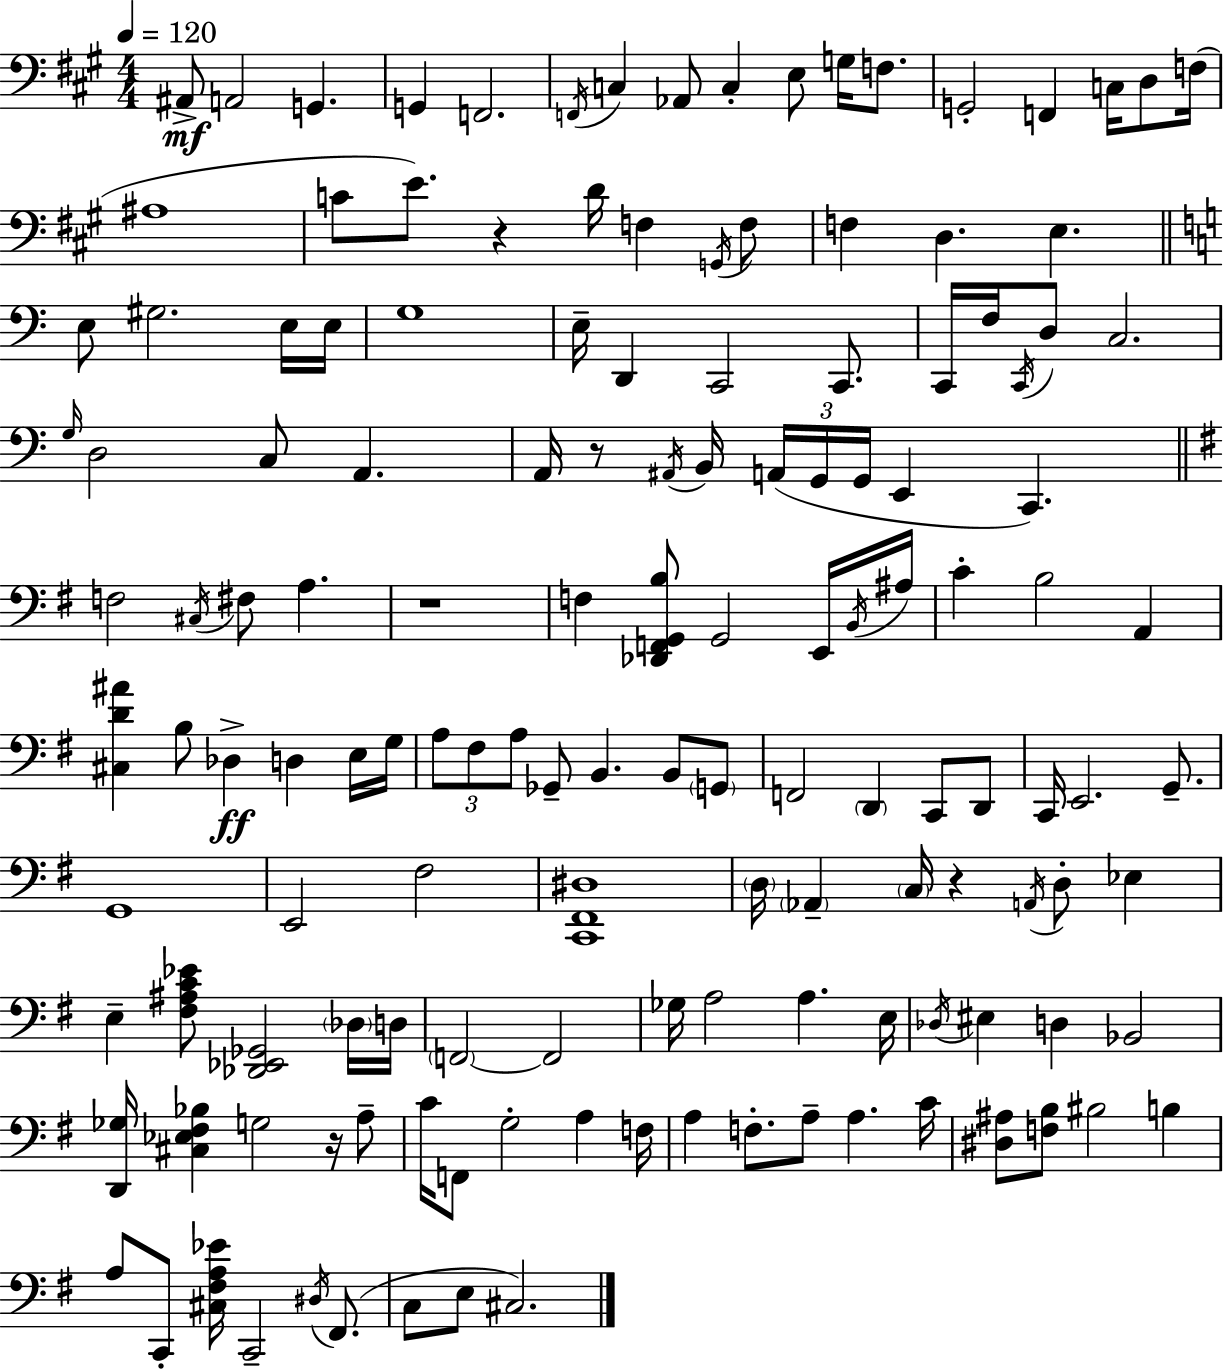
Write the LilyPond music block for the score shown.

{
  \clef bass
  \numericTimeSignature
  \time 4/4
  \key a \major
  \tempo 4 = 120
  ais,8->\mf a,2 g,4. | g,4 f,2. | \acciaccatura { f,16 } c4 aes,8 c4-. e8 g16 f8. | g,2-. f,4 c16 d8 f16( | \break ais1 | c'8 e'8.) r4 d'16 f4 \acciaccatura { g,16 } f8 | f4 d4. e4. | \bar "||" \break \key c \major e8 gis2. e16 e16 | g1 | e16-- d,4 c,2 c,8. | c,16 f16 \acciaccatura { c,16 } d8 c2. | \break \grace { g16 } d2 c8 a,4. | a,16 r8 \acciaccatura { ais,16 } b,16 \tuplet 3/2 { a,16( g,16 g,16 } e,4 c,4.) | \bar "||" \break \key e \minor f2 \acciaccatura { cis16 } fis8 a4. | r1 | f4 <des, f, g, b>8 g,2 e,16 \acciaccatura { b,16 } ais16 | c'4-. b2 a,4 | \break <cis d' ais'>4 b8 des4->\ff d4 e16 g16 | \tuplet 3/2 { a8 fis8 a8 } ges,8-- b,4. b,8 \parenthesize g,8 | f,2 \parenthesize d,4 c,8 d,8 | c,16 e,2. g,8.-- | \break g,1 | e,2 fis2 | <c, fis, dis>1 | \parenthesize d16 \parenthesize aes,4-- \parenthesize c16 r4 \acciaccatura { a,16 } d8-. ees4 | \break e4-- <fis ais c' ees'>8 <des, ees, ges,>2 \parenthesize des16 d16 | \parenthesize f,2~ f,2 | ges16 a2 a4. e16 | \acciaccatura { des16 } eis4 d4 bes,2 | \break <d, ges>16 <cis ees fis bes>4 g2 r16 a8-- | c'16 f,8 g2-. a4 f16 | a4 f8.-. a8-- a4. c'16 | <dis ais>8 <f b>8 bis2 b4 | \break a8 c,8-. <cis fis a ees'>16 c,2-- \acciaccatura { dis16 } fis,8.( | c8 e8 cis2.) | \bar "|."
}